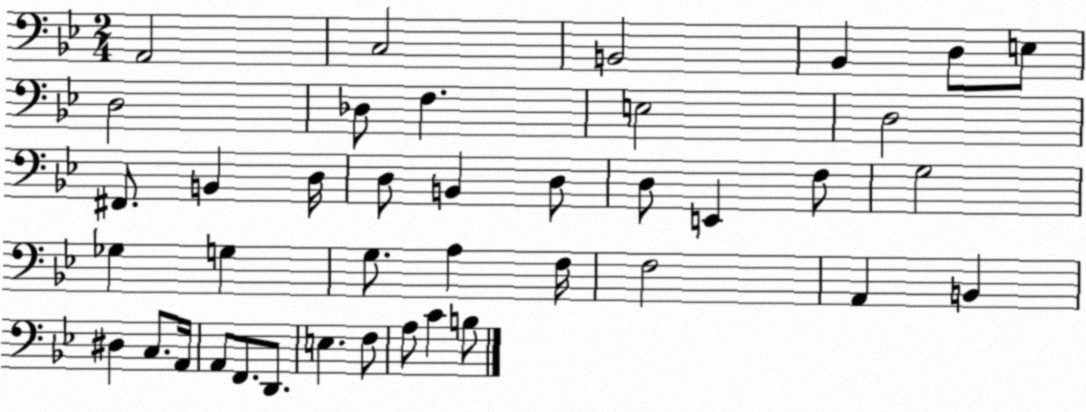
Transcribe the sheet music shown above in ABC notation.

X:1
T:
M:2/4
L:1/8
K:Bb clef=bass
A,,4 | C,4 | =B,,4 | B,,2 D, =E, |
D,4 | _D, F,3 | =E,4 | D,4 |
^F,,3/2 =B,,2 D,/2 | D, =B,,2 D, | D, =E,,2 F, | G,4 |
_G,2 =G,2 | G,3/2 A,2 F,/2 | F,4 | A,,2 =B,,2 |
^D,2 C,3/2 A,,/2 | A,, F,,3/2 D,,3/2 | =E,3 F, | A, C2 =B, |]